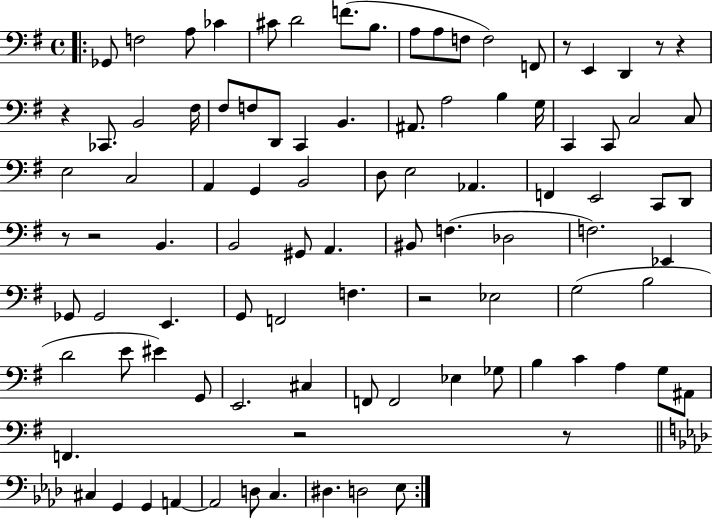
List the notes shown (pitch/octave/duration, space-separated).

Gb2/e F3/h A3/e Cb4/q C#4/e D4/h F4/e. B3/e. A3/e A3/e F3/e F3/h F2/e R/e E2/q D2/q R/e R/q R/q Cb2/e. B2/h F#3/s F#3/e F3/e D2/e C2/q B2/q. A#2/e. A3/h B3/q G3/s C2/q C2/e C3/h C3/e E3/h C3/h A2/q G2/q B2/h D3/e E3/h Ab2/q. F2/q E2/h C2/e D2/e R/e R/h B2/q. B2/h G#2/e A2/q. B#2/e F3/q. Db3/h F3/h. Eb2/q Gb2/e Gb2/h E2/q. G2/e F2/h F3/q. R/h Eb3/h G3/h B3/h D4/h E4/e E#4/q G2/e E2/h. C#3/q F2/e F2/h Eb3/q Gb3/e B3/q C4/q A3/q G3/e A#2/e F2/q. R/h R/e C#3/q G2/q G2/q A2/q A2/h D3/e C3/q. D#3/q. D3/h Eb3/e